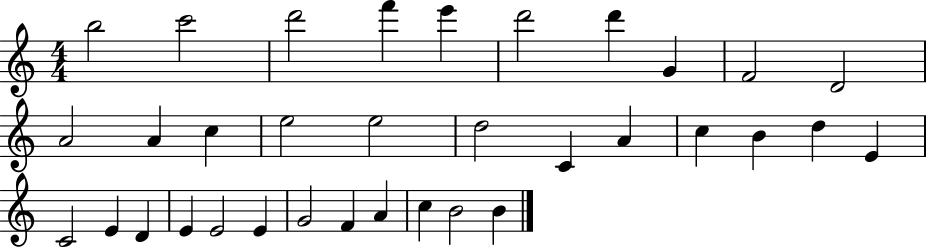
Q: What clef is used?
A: treble